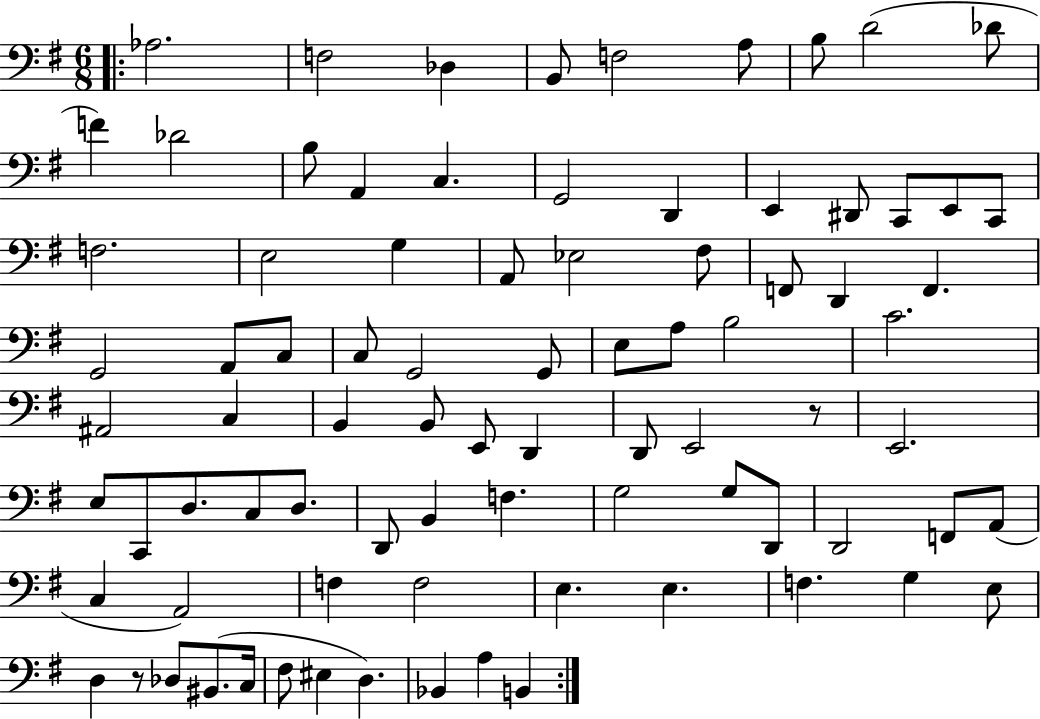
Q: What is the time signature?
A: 6/8